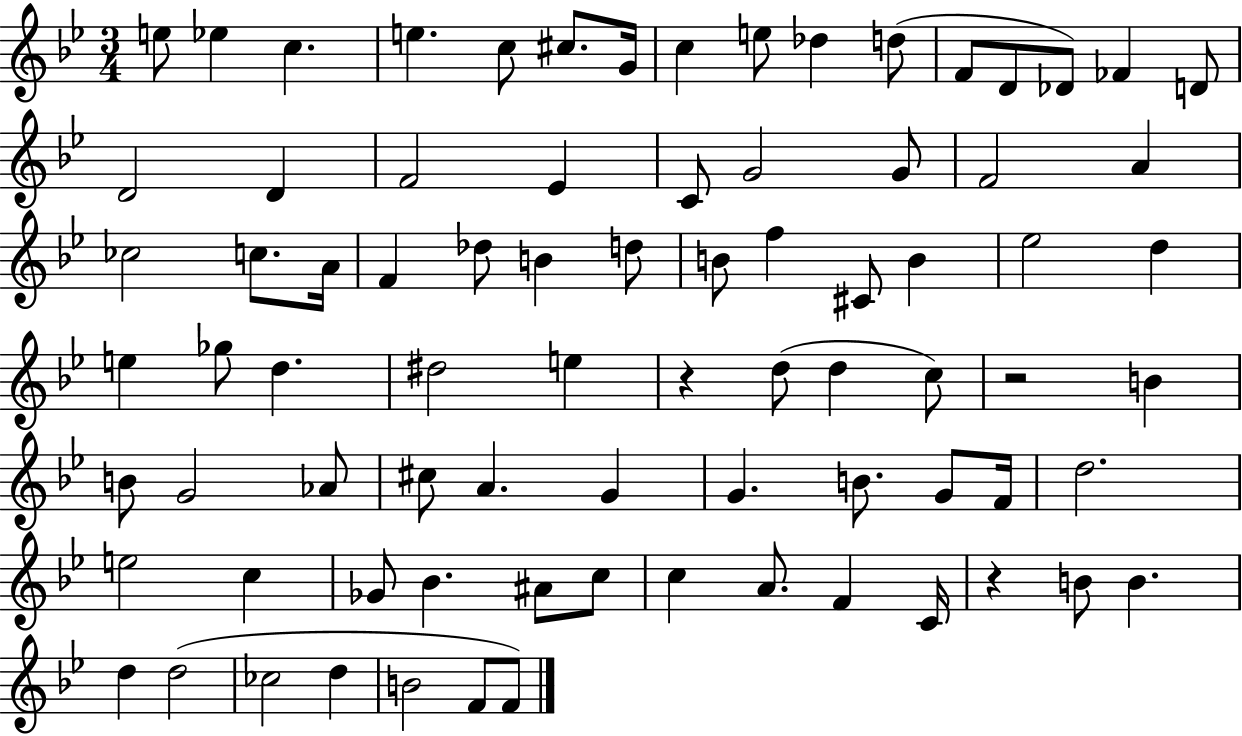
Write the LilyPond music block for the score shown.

{
  \clef treble
  \numericTimeSignature
  \time 3/4
  \key bes \major
  e''8 ees''4 c''4. | e''4. c''8 cis''8. g'16 | c''4 e''8 des''4 d''8( | f'8 d'8 des'8) fes'4 d'8 | \break d'2 d'4 | f'2 ees'4 | c'8 g'2 g'8 | f'2 a'4 | \break ces''2 c''8. a'16 | f'4 des''8 b'4 d''8 | b'8 f''4 cis'8 b'4 | ees''2 d''4 | \break e''4 ges''8 d''4. | dis''2 e''4 | r4 d''8( d''4 c''8) | r2 b'4 | \break b'8 g'2 aes'8 | cis''8 a'4. g'4 | g'4. b'8. g'8 f'16 | d''2. | \break e''2 c''4 | ges'8 bes'4. ais'8 c''8 | c''4 a'8. f'4 c'16 | r4 b'8 b'4. | \break d''4 d''2( | ces''2 d''4 | b'2 f'8 f'8) | \bar "|."
}